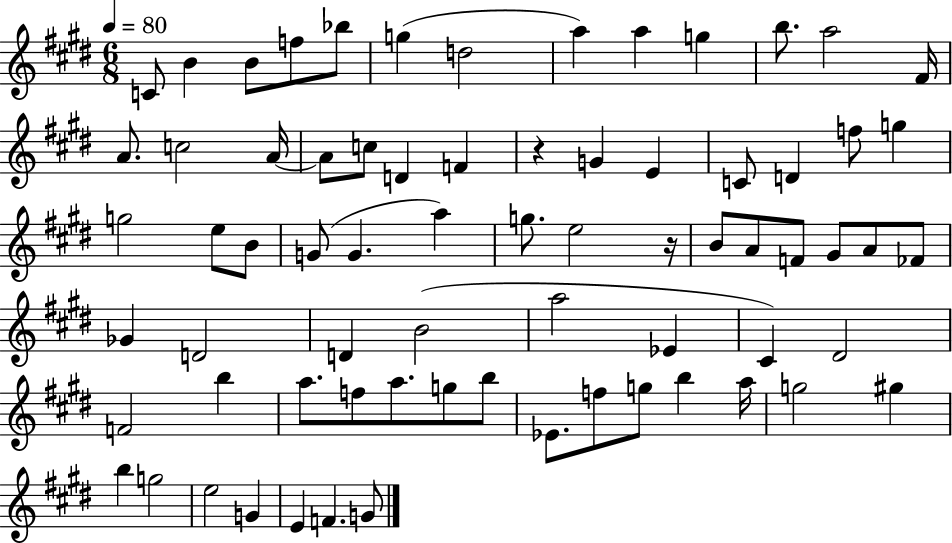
C4/e B4/q B4/e F5/e Bb5/e G5/q D5/h A5/q A5/q G5/q B5/e. A5/h F#4/s A4/e. C5/h A4/s A4/e C5/e D4/q F4/q R/q G4/q E4/q C4/e D4/q F5/e G5/q G5/h E5/e B4/e G4/e G4/q. A5/q G5/e. E5/h R/s B4/e A4/e F4/e G#4/e A4/e Fb4/e Gb4/q D4/h D4/q B4/h A5/h Eb4/q C#4/q D#4/h F4/h B5/q A5/e. F5/e A5/e. G5/e B5/e Eb4/e. F5/e G5/e B5/q A5/s G5/h G#5/q B5/q G5/h E5/h G4/q E4/q F4/q. G4/e